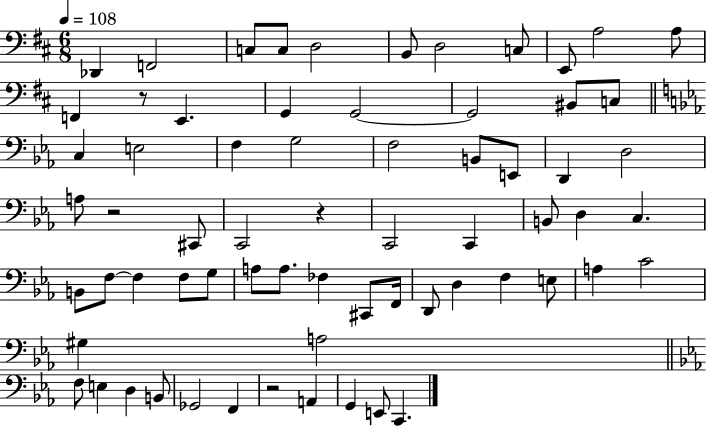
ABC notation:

X:1
T:
M:6/8
L:1/8
Q:1/4=108
K:D clef=bass
_D,,2 =F,,4 | =C, =C, D,4 | B,, D,4 =C, | E,, A,4 A, |
=F,,2 z E,,3 | G,,2 G,,4- | G,,4 ^B,, =C, ||
K:Cm clef=bass
C,2 =E,4 | F,2 G,4 | F,4 =B,, =E,, | D,,2 D,4 |
=A, z4 ^C,, | C,,4 z2 | C,,4 C,,2 | =B,, D,2 C,3 |
=B,, F,- F,2 F, G, | =A, =A,3/2 _F,2 ^C,, =F,,/2 | D,, D,2 F,2 =E, | =A,2 C4 |
^G,2 =A,4 ||
K:Cm clef=bass
F, =E,2 D,2 =B,, | _G,,4 F,,2 | z4 =A,,2 | G,,2 =E,, C,,3 |]